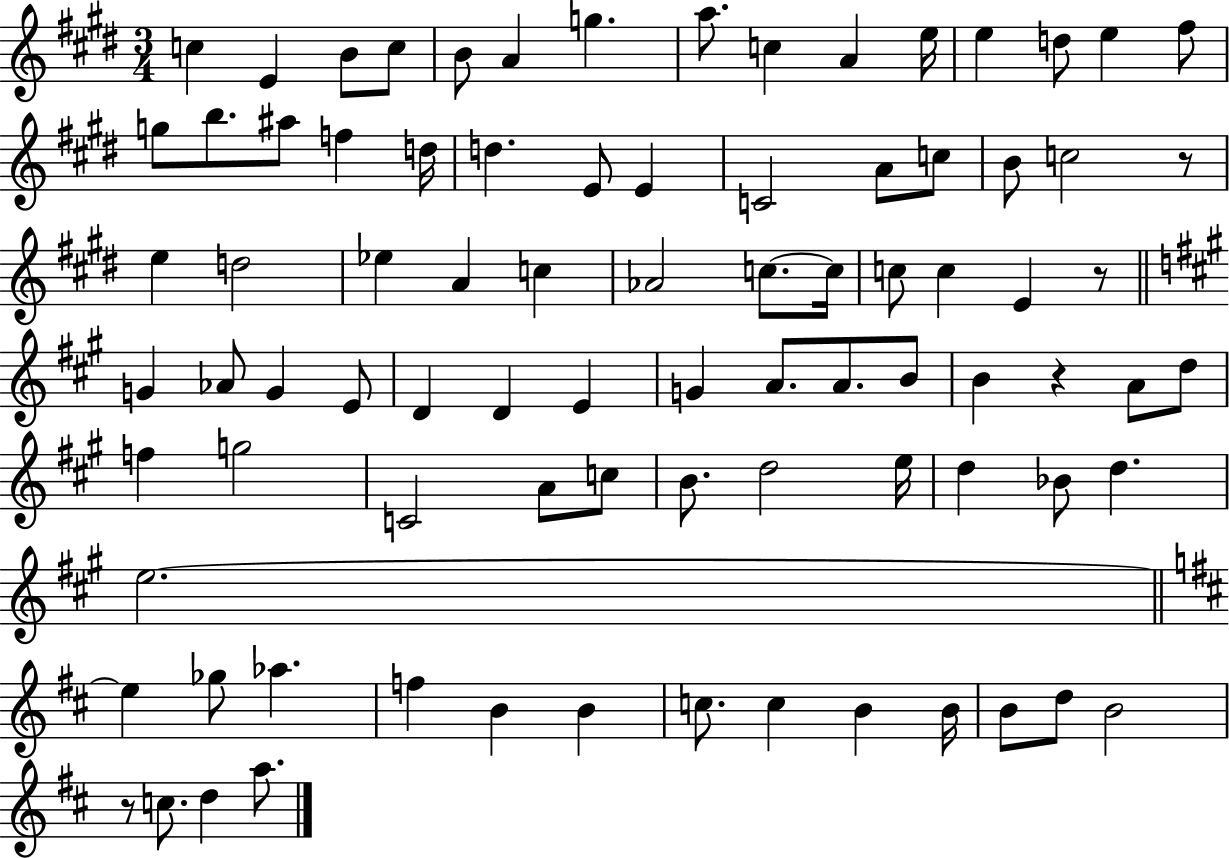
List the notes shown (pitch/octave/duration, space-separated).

C5/q E4/q B4/e C5/e B4/e A4/q G5/q. A5/e. C5/q A4/q E5/s E5/q D5/e E5/q F#5/e G5/e B5/e. A#5/e F5/q D5/s D5/q. E4/e E4/q C4/h A4/e C5/e B4/e C5/h R/e E5/q D5/h Eb5/q A4/q C5/q Ab4/h C5/e. C5/s C5/e C5/q E4/q R/e G4/q Ab4/e G4/q E4/e D4/q D4/q E4/q G4/q A4/e. A4/e. B4/e B4/q R/q A4/e D5/e F5/q G5/h C4/h A4/e C5/e B4/e. D5/h E5/s D5/q Bb4/e D5/q. E5/h. E5/q Gb5/e Ab5/q. F5/q B4/q B4/q C5/e. C5/q B4/q B4/s B4/e D5/e B4/h R/e C5/e. D5/q A5/e.